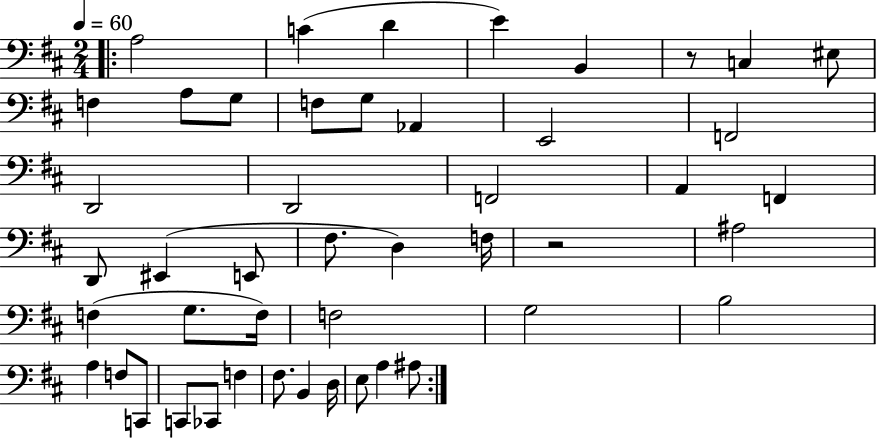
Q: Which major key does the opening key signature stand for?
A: D major